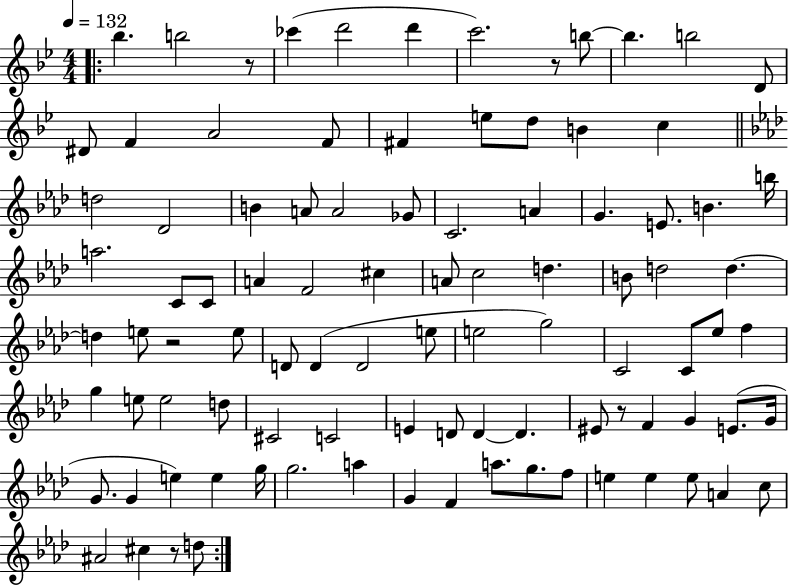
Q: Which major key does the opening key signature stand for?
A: Bb major